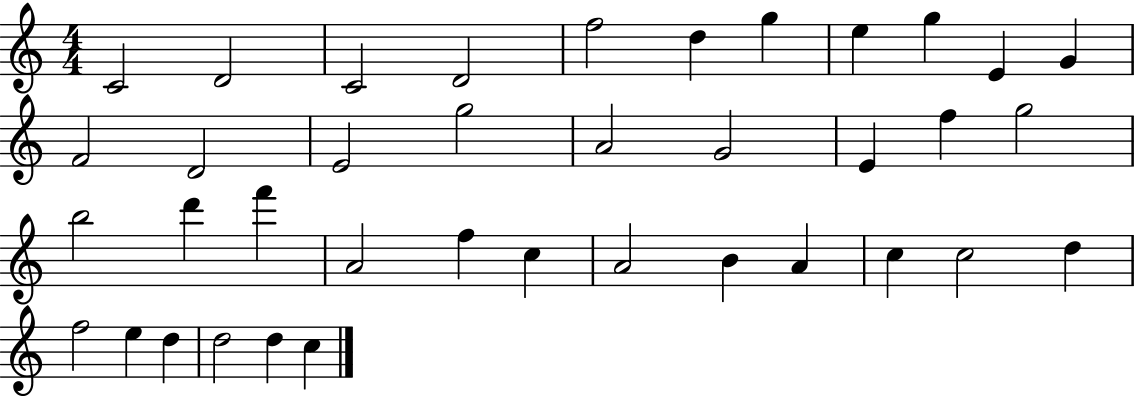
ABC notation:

X:1
T:
M:4/4
L:1/8
K:C
C4 D4 | C4 D4 | f4 d2 g2 | e2 g2 E2 G2 |
F4 D4 | E4 g4 | A4 G4 | E2 f2 g4 |
b4 d'2 f'2 | A4 f2 c2 | A4 B2 A2 | c2 c4 d2 |
f4 e2 d2 | d4 d2 c2 |]